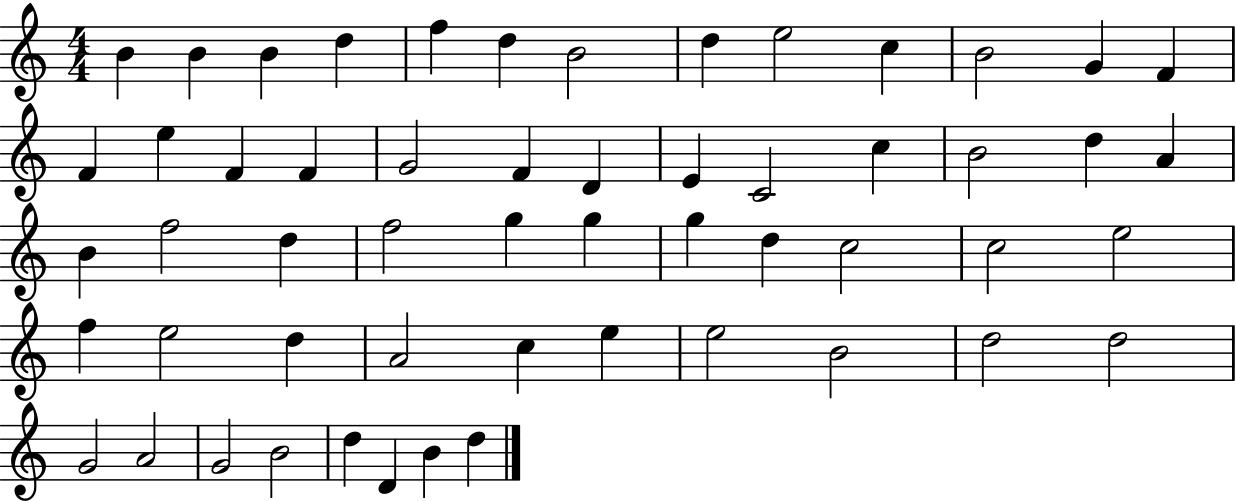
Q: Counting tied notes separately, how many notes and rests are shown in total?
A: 55